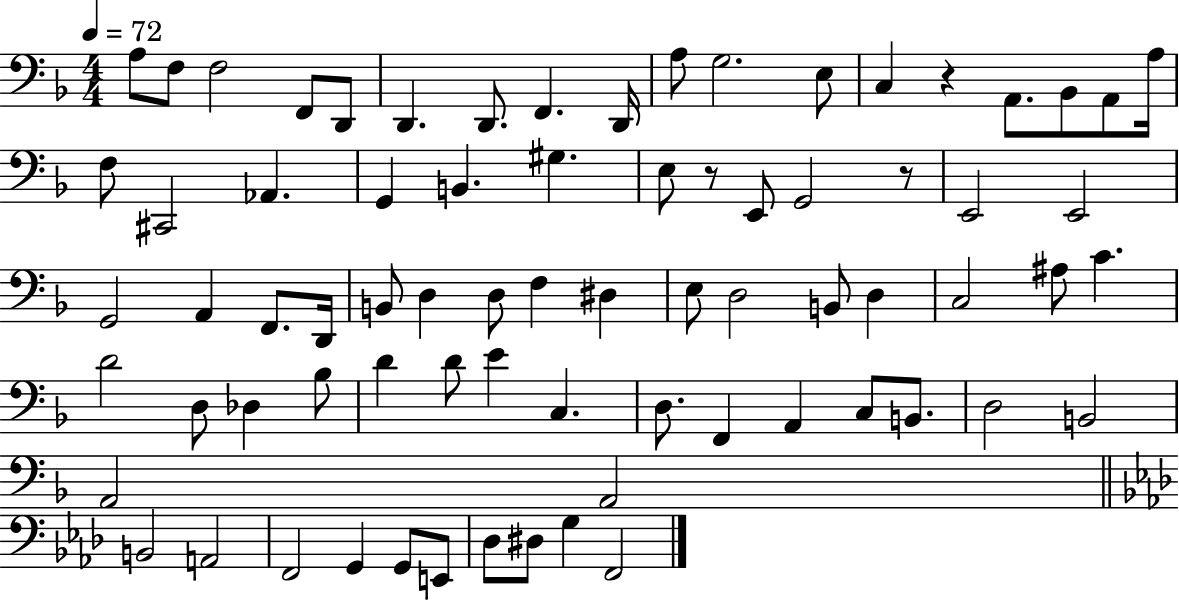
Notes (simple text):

A3/e F3/e F3/h F2/e D2/e D2/q. D2/e. F2/q. D2/s A3/e G3/h. E3/e C3/q R/q A2/e. Bb2/e A2/e A3/s F3/e C#2/h Ab2/q. G2/q B2/q. G#3/q. E3/e R/e E2/e G2/h R/e E2/h E2/h G2/h A2/q F2/e. D2/s B2/e D3/q D3/e F3/q D#3/q E3/e D3/h B2/e D3/q C3/h A#3/e C4/q. D4/h D3/e Db3/q Bb3/e D4/q D4/e E4/q C3/q. D3/e. F2/q A2/q C3/e B2/e. D3/h B2/h A2/h A2/h B2/h A2/h F2/h G2/q G2/e E2/e Db3/e D#3/e G3/q F2/h